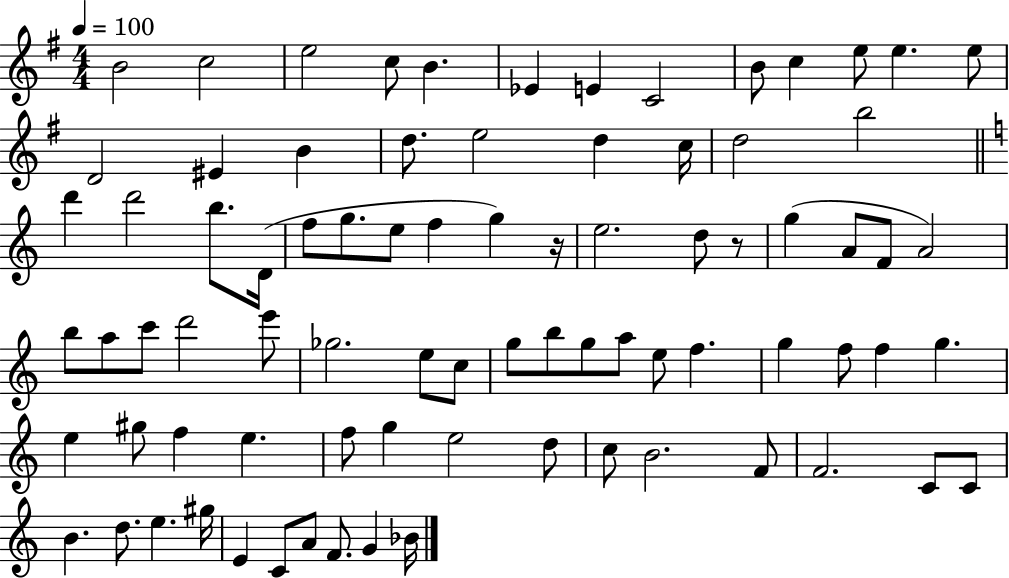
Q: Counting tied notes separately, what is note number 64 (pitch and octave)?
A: C5